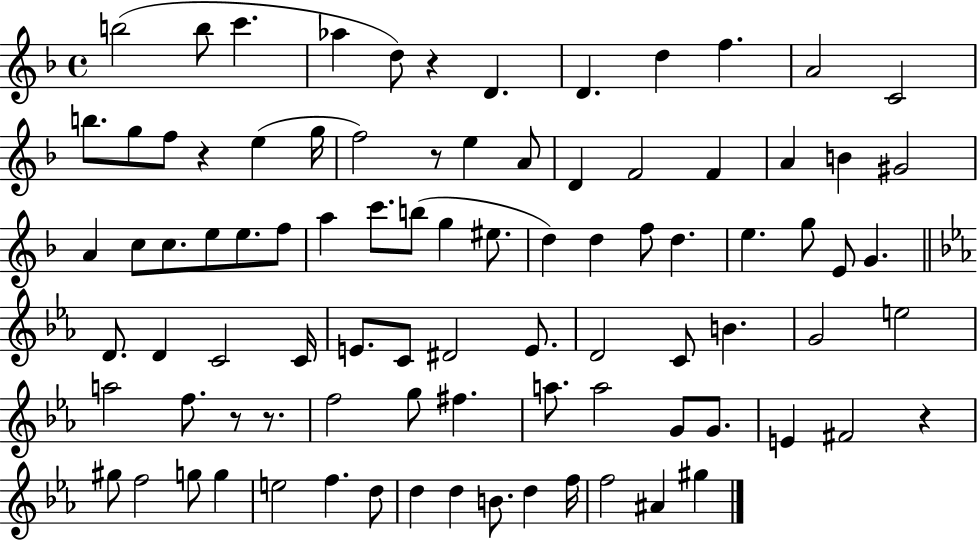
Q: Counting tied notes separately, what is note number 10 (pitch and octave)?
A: A4